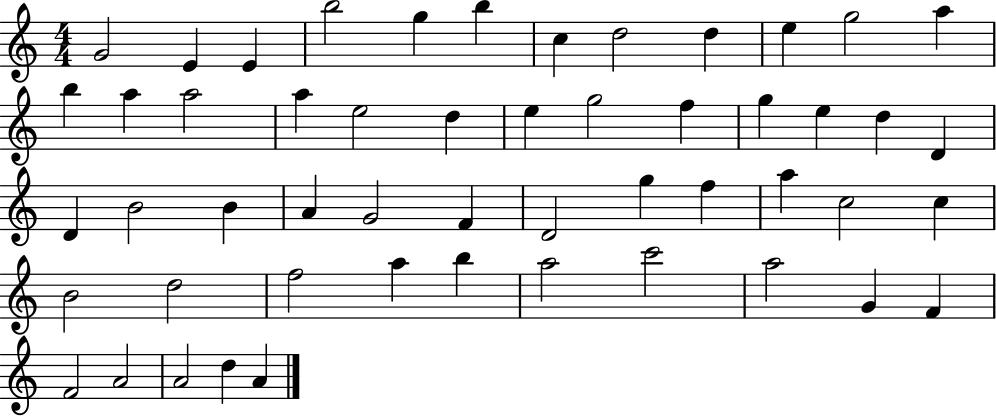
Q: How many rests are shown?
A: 0